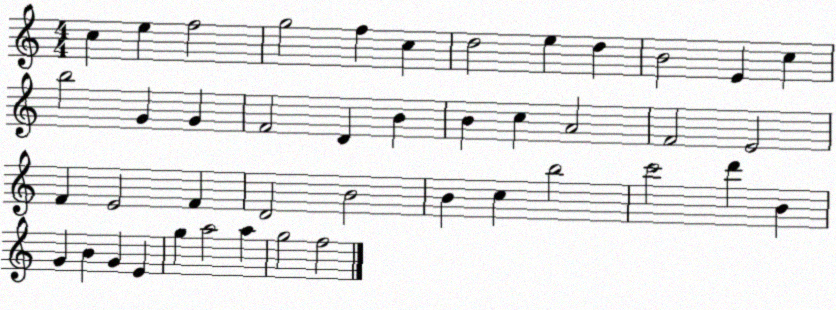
X:1
T:
M:4/4
L:1/8
K:C
c2 e2 f4 | g4 f2 c2 | d4 e2 d2 | B4 E2 c2 |
b4 G2 G2 | F4 D2 B2 | B2 c2 A4 | F4 E4 |
F2 E4 F2 | D4 B4 | B2 c2 b4 | c'4 d'2 B2 |
G2 B2 G2 E2 | g2 a4 a2 | g4 f4 |]